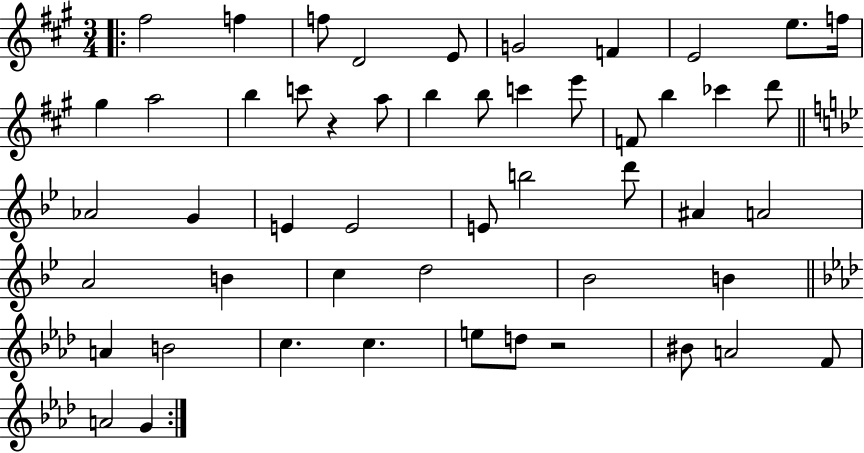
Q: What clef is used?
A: treble